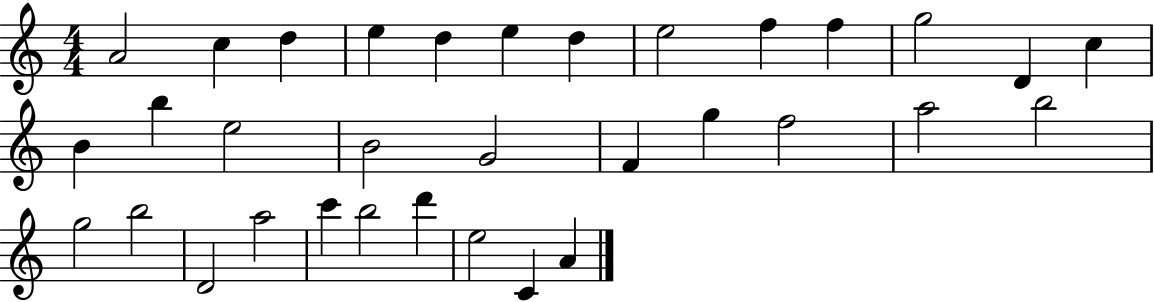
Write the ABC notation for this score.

X:1
T:
M:4/4
L:1/8
K:C
A4 c2 d2 | e2 d2 e2 d2 | e4 f2 f2 | g4 D2 c2 |
B2 b2 e4 | B4 G4 | F2 g2 f4 | a4 b4 |
g4 b4 | D4 a4 | c'2 b4 d'2 | e4 C2 A2 |]